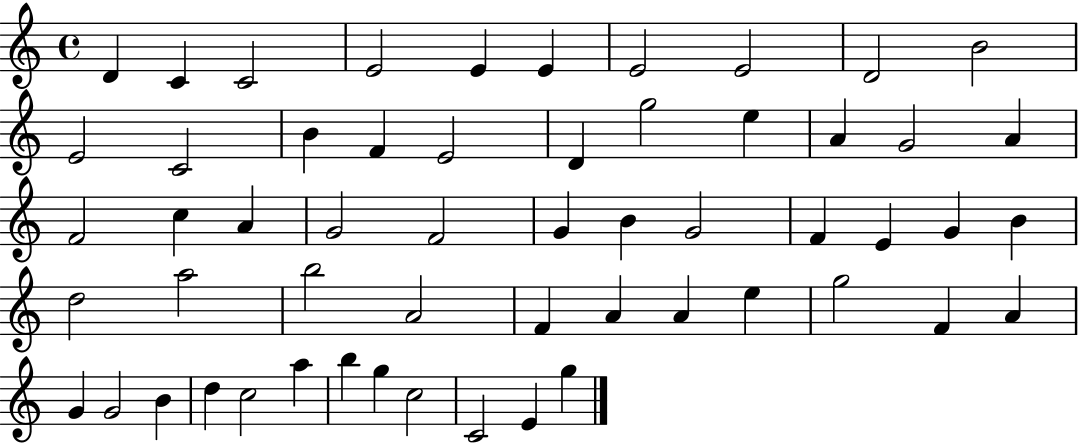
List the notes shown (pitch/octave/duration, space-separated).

D4/q C4/q C4/h E4/h E4/q E4/q E4/h E4/h D4/h B4/h E4/h C4/h B4/q F4/q E4/h D4/q G5/h E5/q A4/q G4/h A4/q F4/h C5/q A4/q G4/h F4/h G4/q B4/q G4/h F4/q E4/q G4/q B4/q D5/h A5/h B5/h A4/h F4/q A4/q A4/q E5/q G5/h F4/q A4/q G4/q G4/h B4/q D5/q C5/h A5/q B5/q G5/q C5/h C4/h E4/q G5/q